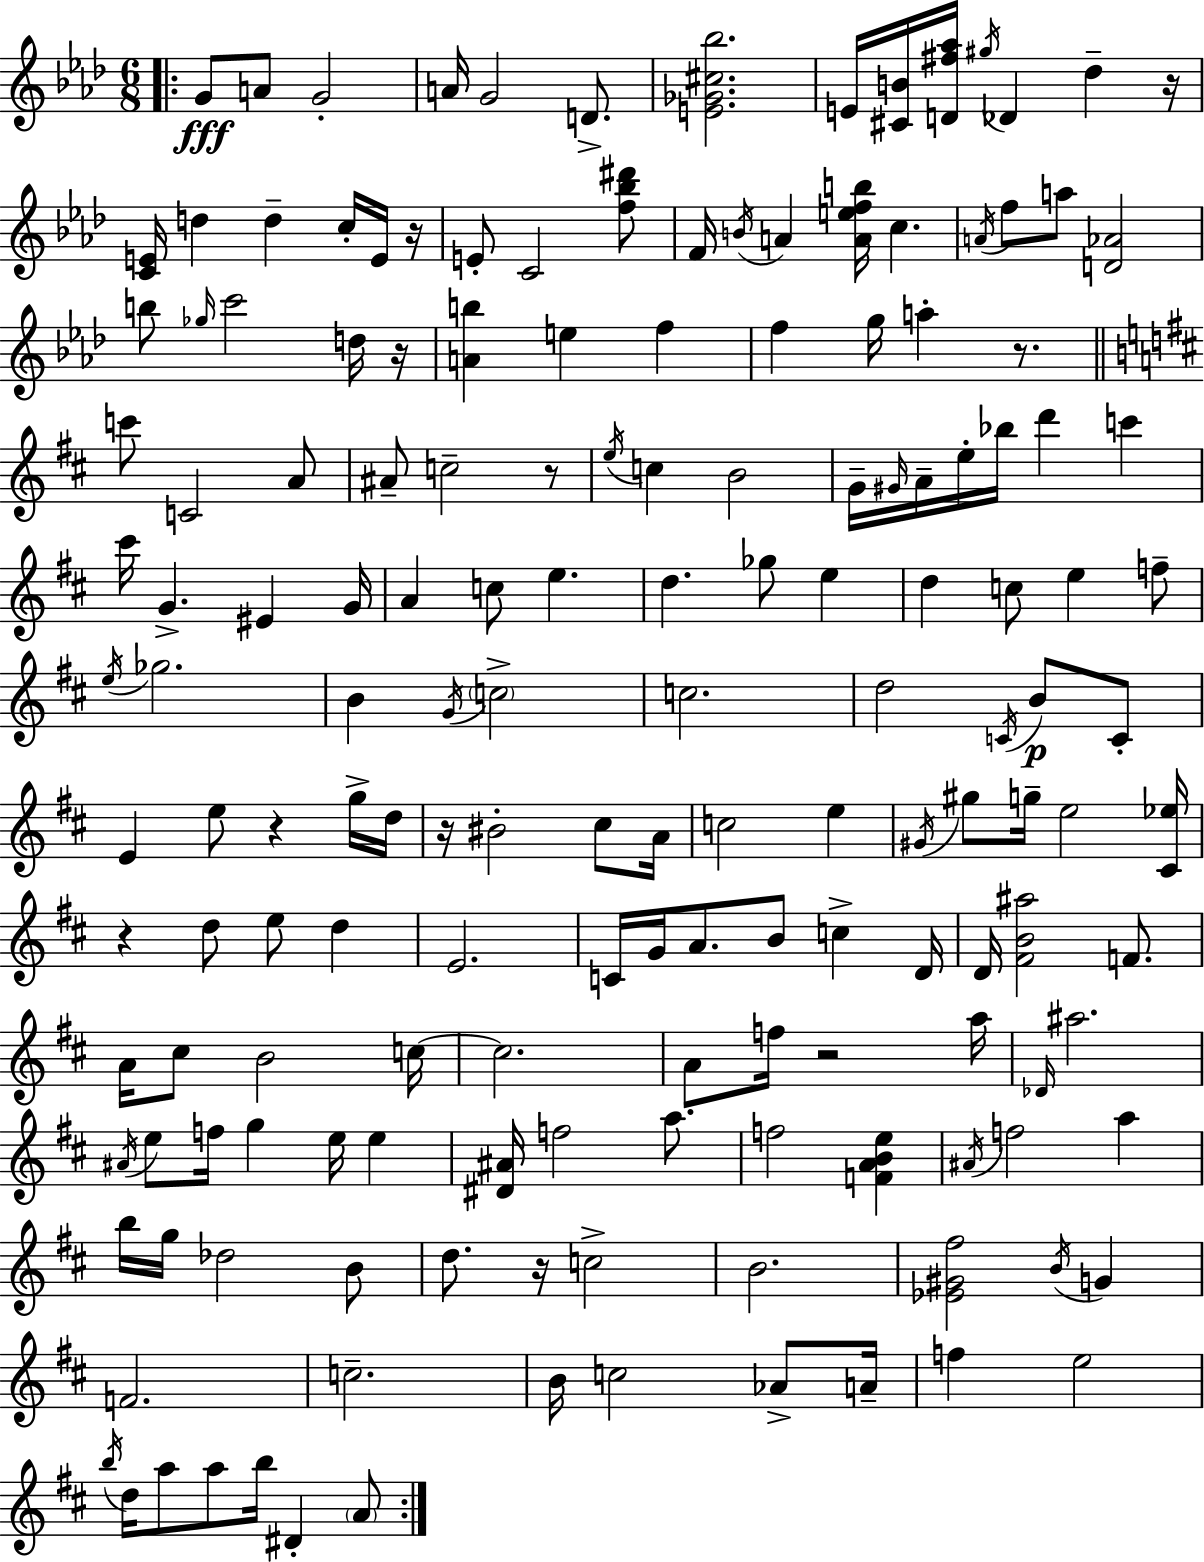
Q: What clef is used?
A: treble